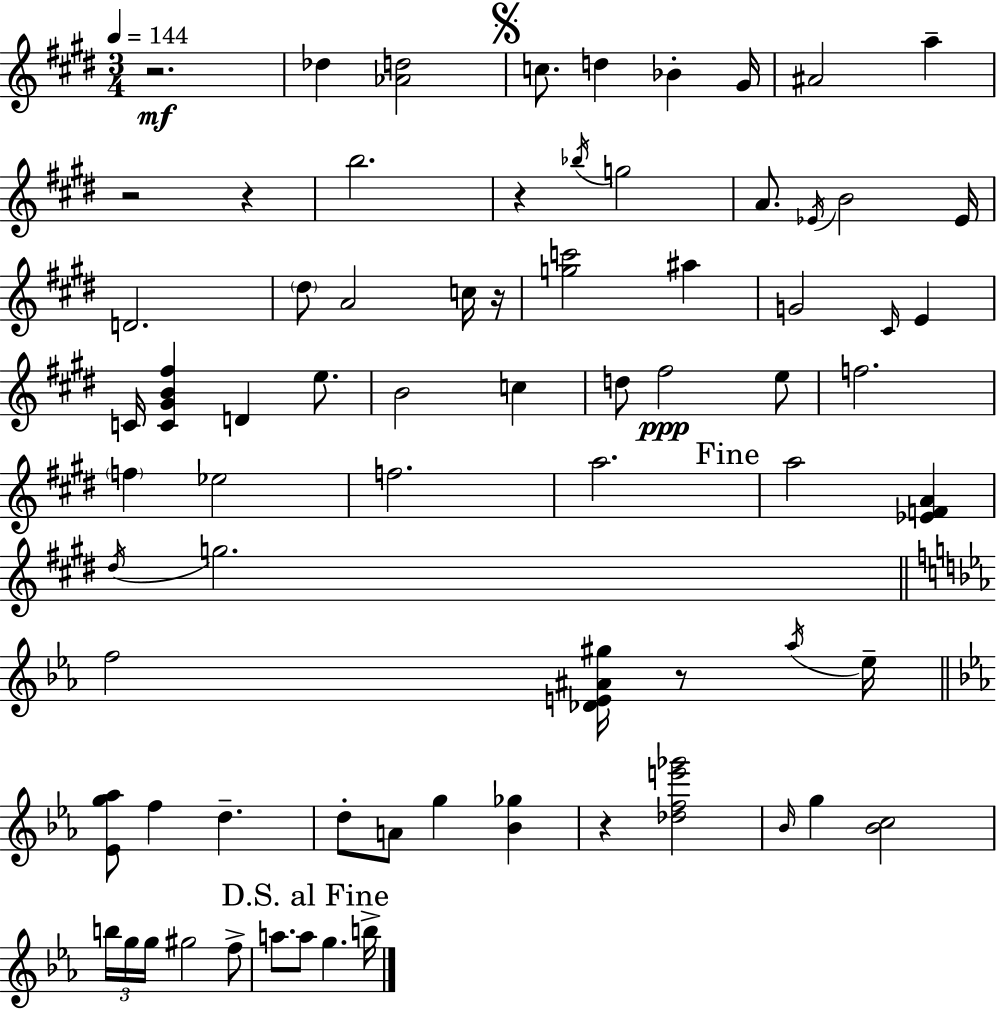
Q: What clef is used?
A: treble